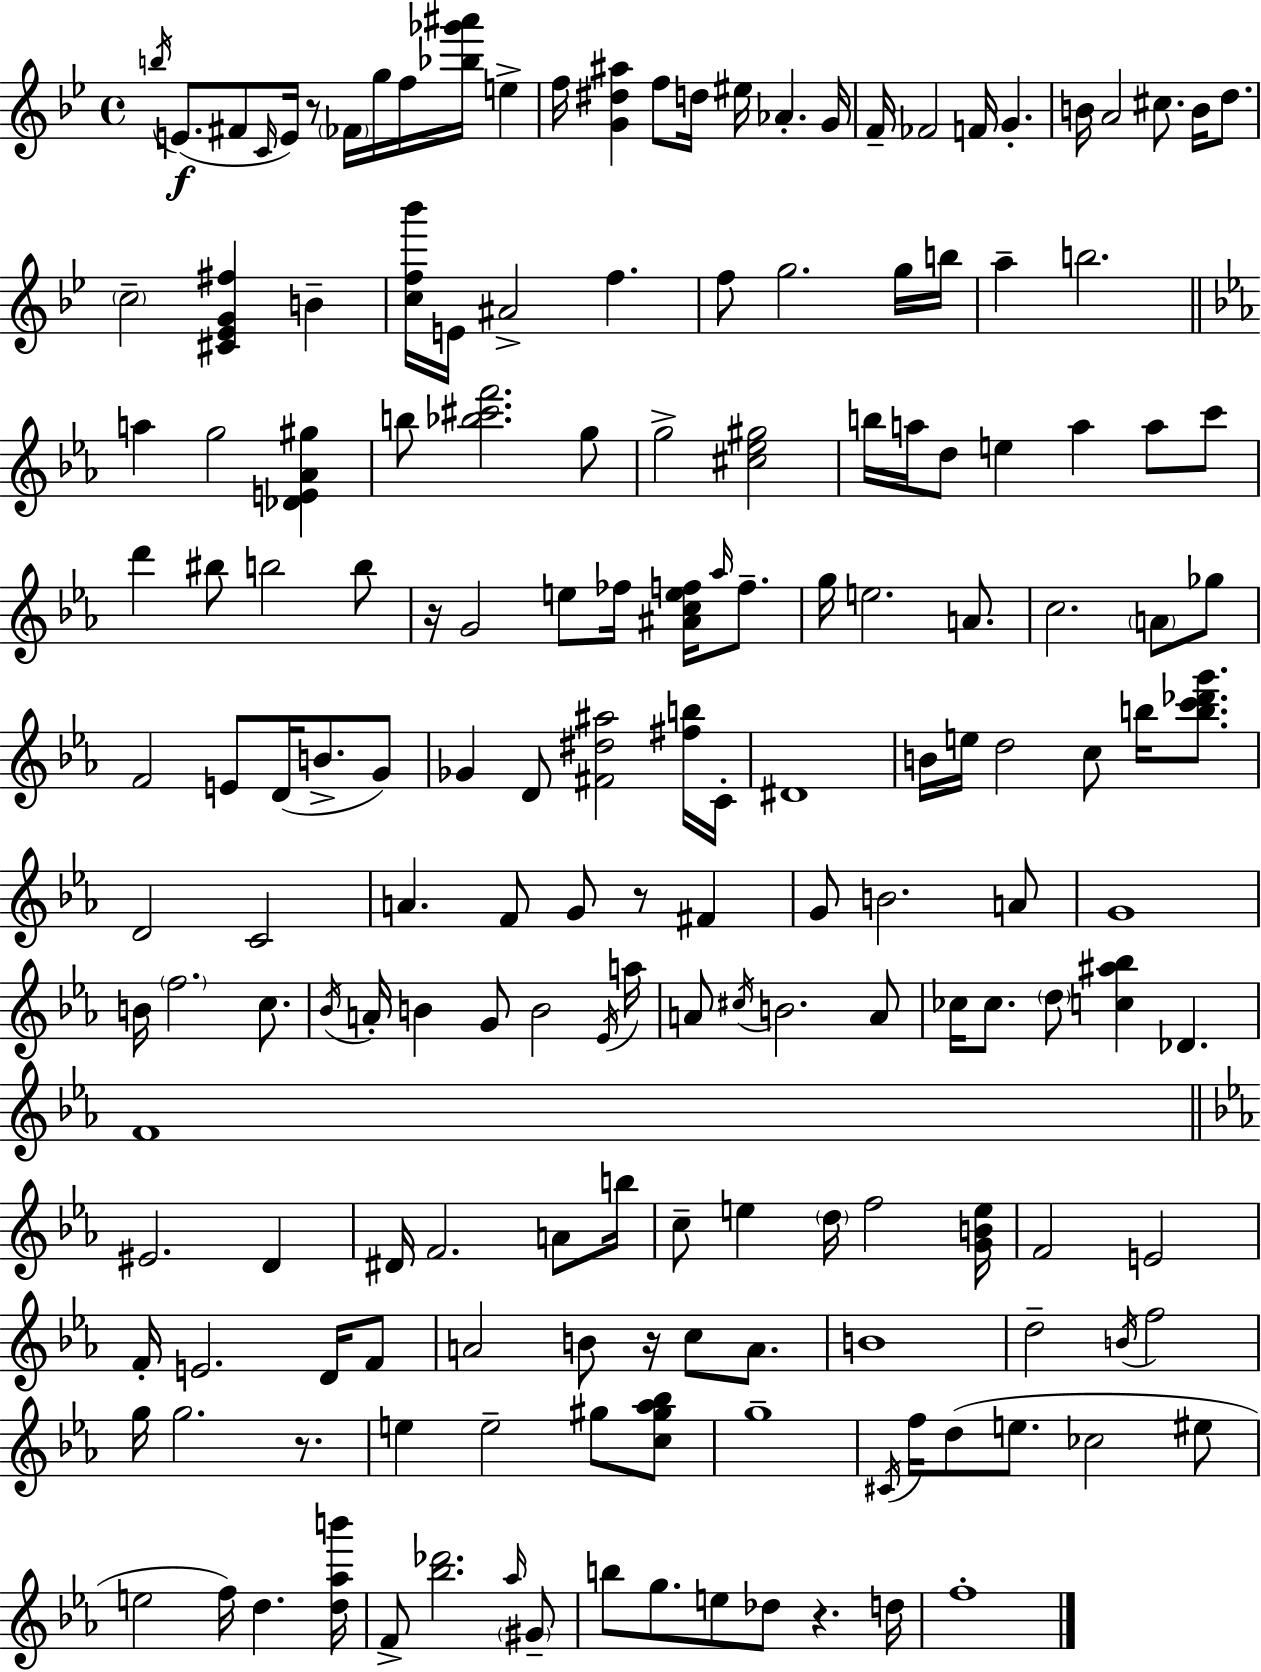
{
  \clef treble
  \time 4/4
  \defaultTimeSignature
  \key g \minor
  \acciaccatura { b''16 }(\f e'8. fis'8 \grace { c'16 } e'16) r8 \parenthesize fes'16 g''16 f''16 <bes'' ges''' ais'''>16 e''4-> | f''16 <g' dis'' ais''>4 f''8 d''16 eis''16 aes'4.-. g'16 | f'16-- fes'2 f'16 g'4.-. | b'16 a'2 cis''8. b'16 d''8. | \break \parenthesize c''2-- <cis' ees' g' fis''>4 b'4-- | <c'' f'' bes'''>16 e'16 ais'2-> f''4. | f''8 g''2. g''16 b''16 | a''4-- b''2. | \break \bar "||" \break \key c \minor a''4 g''2 <des' e' aes' gis''>4 | b''8 <bes'' cis''' f'''>2. g''8 | g''2-> <cis'' ees'' gis''>2 | b''16 a''16 d''8 e''4 a''4 a''8 c'''8 | \break d'''4 bis''8 b''2 b''8 | r16 g'2 e''8 fes''16 <ais' c'' e'' f''>16 \grace { aes''16 } f''8.-- | g''16 e''2. a'8. | c''2. \parenthesize a'8 ges''8 | \break f'2 e'8 d'16( b'8.-> g'8) | ges'4 d'8 <fis' dis'' ais''>2 <fis'' b''>16 c'16-. | dis'1 | b'16 e''16 d''2 c''8 b''16 <b'' c''' des''' g'''>8. | \break d'2 c'2 | a'4. f'8 g'8 r8 fis'4 | g'8 b'2. a'8 | g'1 | \break b'16 \parenthesize f''2. c''8. | \acciaccatura { bes'16 } a'16-. b'4 g'8 b'2 \acciaccatura { ees'16 } a''16 | a'8 \acciaccatura { cis''16 } b'2. a'8 | ces''16 ces''8. \parenthesize d''8 <c'' ais'' bes''>4 des'4. | \break f'1 | \bar "||" \break \key ees \major eis'2. d'4 | dis'16 f'2. a'8 b''16 | c''8-- e''4 \parenthesize d''16 f''2 <g' b' e''>16 | f'2 e'2 | \break f'16-. e'2. d'16 f'8 | a'2 b'8 r16 c''8 a'8. | b'1 | d''2-- \acciaccatura { b'16 } f''2 | \break g''16 g''2. r8. | e''4 e''2-- gis''8 <c'' gis'' aes'' bes''>8 | g''1-- | \acciaccatura { cis'16 } f''16 d''8( e''8. ces''2 eis''8 | \break e''2 f''16) d''4. <d'' aes'' b'''>16 | f'8-> <bes'' des'''>2. \grace { aes''16 } \parenthesize gis'8-- | b''8 g''8. e''8 des''8 r4. d''16 | f''1-. | \break \bar "|."
}